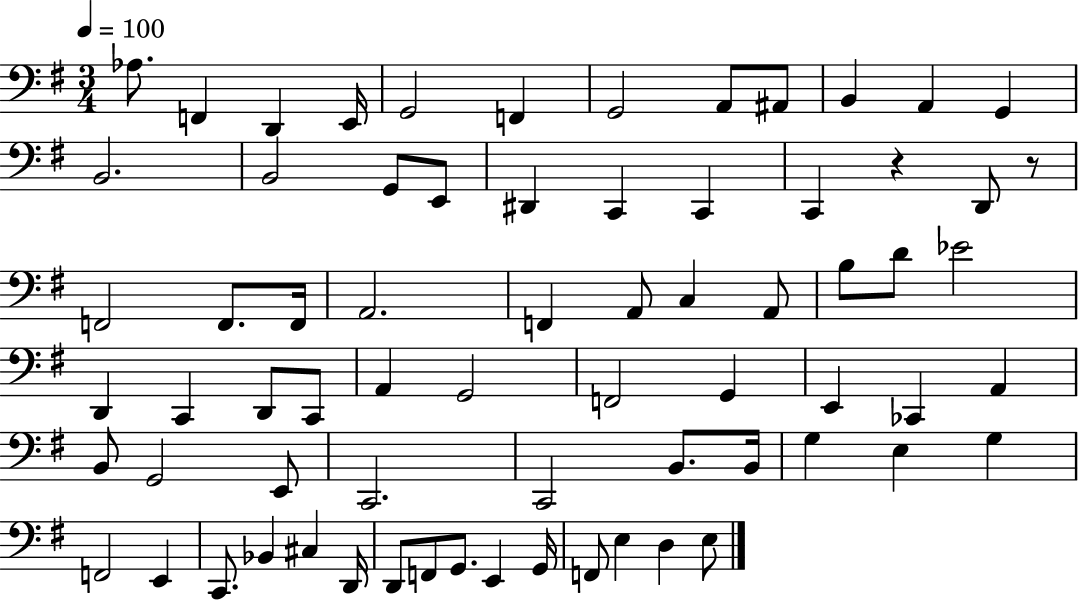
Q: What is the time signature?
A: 3/4